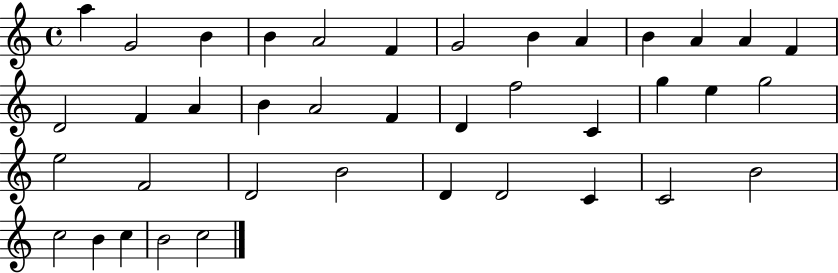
A5/q G4/h B4/q B4/q A4/h F4/q G4/h B4/q A4/q B4/q A4/q A4/q F4/q D4/h F4/q A4/q B4/q A4/h F4/q D4/q F5/h C4/q G5/q E5/q G5/h E5/h F4/h D4/h B4/h D4/q D4/h C4/q C4/h B4/h C5/h B4/q C5/q B4/h C5/h